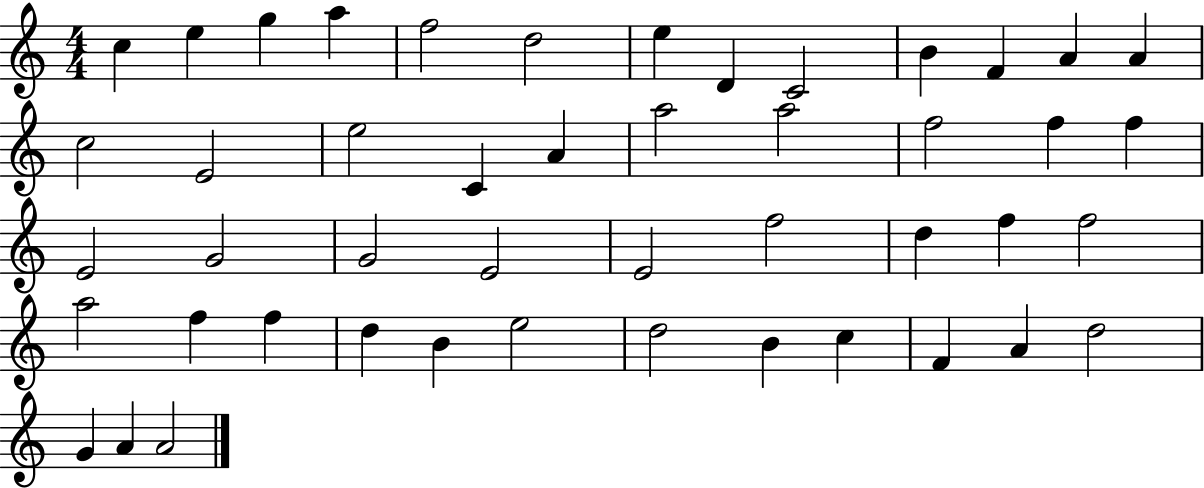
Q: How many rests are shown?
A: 0